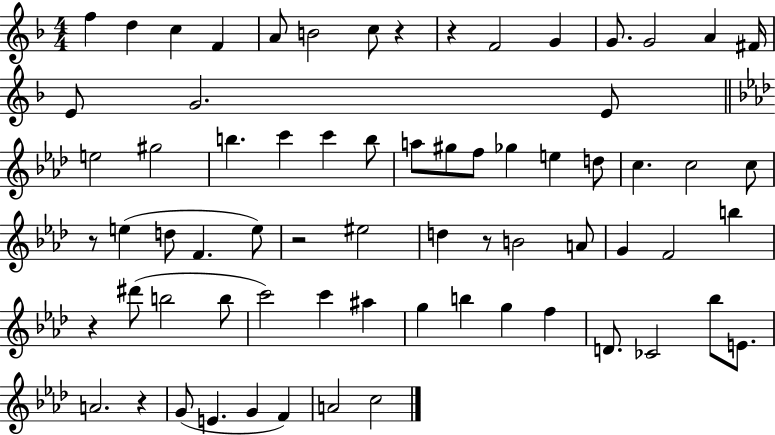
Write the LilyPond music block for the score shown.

{
  \clef treble
  \numericTimeSignature
  \time 4/4
  \key f \major
  f''4 d''4 c''4 f'4 | a'8 b'2 c''8 r4 | r4 f'2 g'4 | g'8. g'2 a'4 fis'16 | \break e'8 g'2. e'8 | \bar "||" \break \key f \minor e''2 gis''2 | b''4. c'''4 c'''4 b''8 | a''8 gis''8 f''8 ges''4 e''4 d''8 | c''4. c''2 c''8 | \break r8 e''4( d''8 f'4. e''8) | r2 eis''2 | d''4 r8 b'2 a'8 | g'4 f'2 b''4 | \break r4 dis'''8( b''2 b''8 | c'''2) c'''4 ais''4 | g''4 b''4 g''4 f''4 | d'8. ces'2 bes''8 e'8. | \break a'2. r4 | g'8( e'4. g'4 f'4) | a'2 c''2 | \bar "|."
}